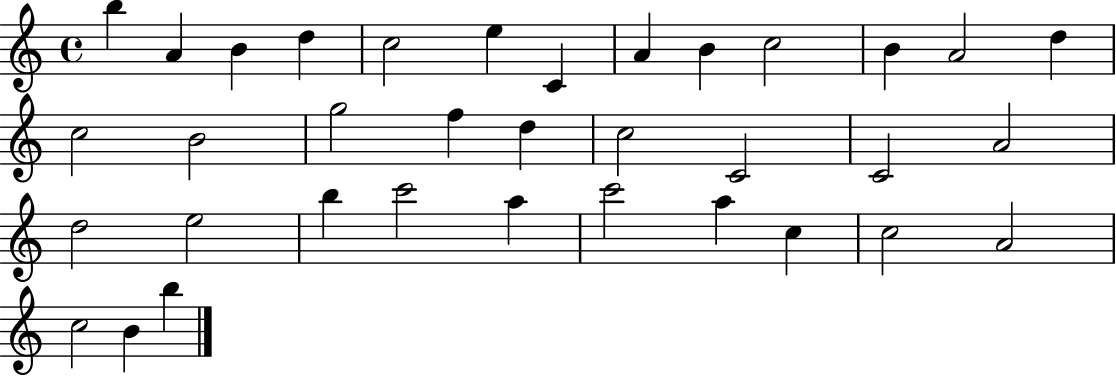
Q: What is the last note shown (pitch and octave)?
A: B5